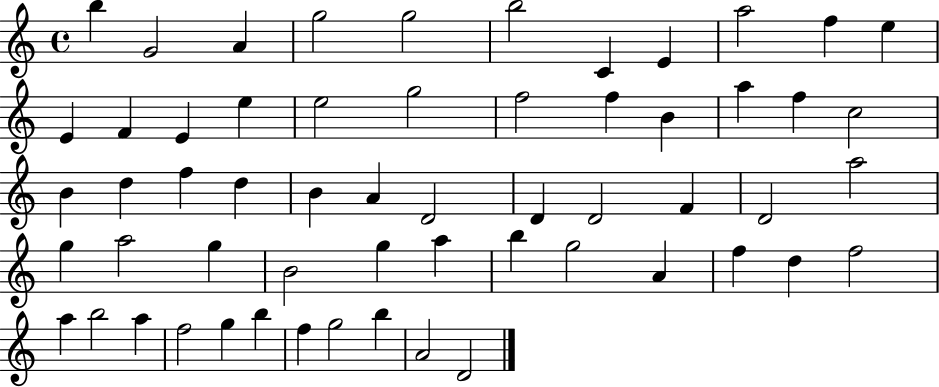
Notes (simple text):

B5/q G4/h A4/q G5/h G5/h B5/h C4/q E4/q A5/h F5/q E5/q E4/q F4/q E4/q E5/q E5/h G5/h F5/h F5/q B4/q A5/q F5/q C5/h B4/q D5/q F5/q D5/q B4/q A4/q D4/h D4/q D4/h F4/q D4/h A5/h G5/q A5/h G5/q B4/h G5/q A5/q B5/q G5/h A4/q F5/q D5/q F5/h A5/q B5/h A5/q F5/h G5/q B5/q F5/q G5/h B5/q A4/h D4/h